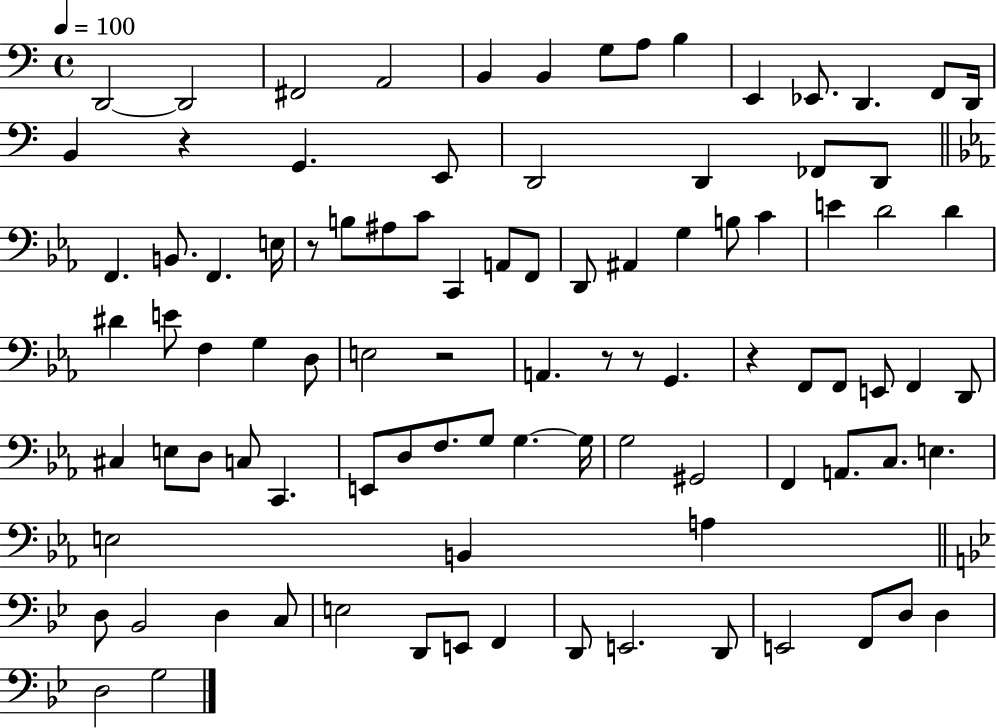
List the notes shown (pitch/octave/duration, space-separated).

D2/h D2/h F#2/h A2/h B2/q B2/q G3/e A3/e B3/q E2/q Eb2/e. D2/q. F2/e D2/s B2/q R/q G2/q. E2/e D2/h D2/q Fb2/e D2/e F2/q. B2/e. F2/q. E3/s R/e B3/e A#3/e C4/e C2/q A2/e F2/e D2/e A#2/q G3/q B3/e C4/q E4/q D4/h D4/q D#4/q E4/e F3/q G3/q D3/e E3/h R/h A2/q. R/e R/e G2/q. R/q F2/e F2/e E2/e F2/q D2/e C#3/q E3/e D3/e C3/e C2/q. E2/e D3/e F3/e. G3/e G3/q. G3/s G3/h G#2/h F2/q A2/e. C3/e. E3/q. E3/h B2/q A3/q D3/e Bb2/h D3/q C3/e E3/h D2/e E2/e F2/q D2/e E2/h. D2/e E2/h F2/e D3/e D3/q D3/h G3/h